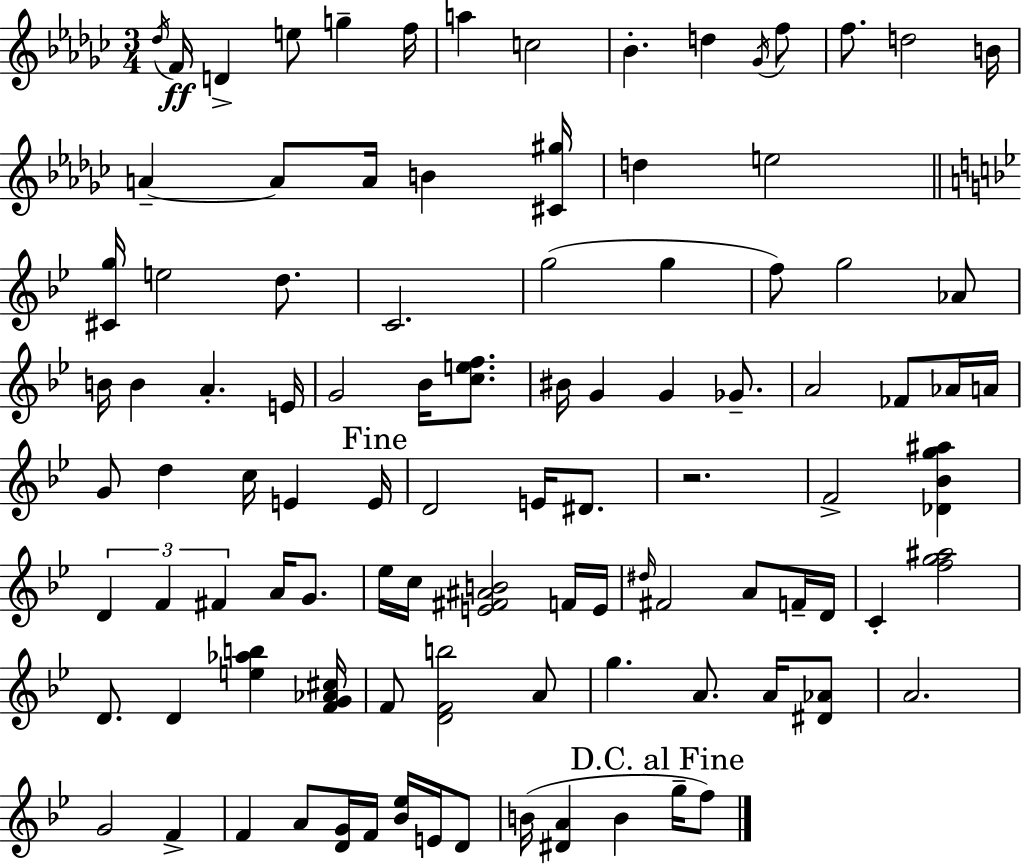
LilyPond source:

{
  \clef treble
  \numericTimeSignature
  \time 3/4
  \key ees \minor
  \acciaccatura { des''16 }\ff f'16 d'4-> e''8 g''4-- f''16 | a''4 c''2 | bes'4.-. d''4 \acciaccatura { ges'16 } f''8 | f''8. d''2 b'16 | \break a'4--~ a'8 a'16 b'4 <cis' gis''>16 | d''4 e''2 | \bar "||" \break \key bes \major <cis' g''>16 e''2 d''8. | c'2. | g''2( g''4 | f''8) g''2 aes'8 | \break b'16 b'4 a'4.-. e'16 | g'2 bes'16 <c'' e'' f''>8. | bis'16 g'4 g'4 ges'8.-- | a'2 fes'8 aes'16 a'16 | \break g'8 d''4 c''16 e'4 e'16 | \once \override Score.RehearsalMark.break-visibility = #begin-of-line-invisible \once \override Score.RehearsalMark.self-alignment-X = #RIGHT \mark "Fine" d'2 e'16 dis'8. | r2. | f'2-> <des' bes' g'' ais''>4 | \break \tuplet 3/2 { d'4 f'4 fis'4 } a'16 g'8. | ees''16 c''16 <e' fis' ais' b'>2 f'16 e'16 | \grace { dis''16 } fis'2 a'8 f'16-- d'16 | c'4-. <f'' g'' ais''>2 | \break d'8. d'4 <e'' aes'' b''>4 <f' g' aes' cis''>16 | f'8 <d' f' b''>2 a'8 | g''4. a'8. a'16 <dis' aes'>8 | a'2. | \break g'2 f'4-> | f'4 a'8 <d' g'>16 f'16 <bes' ees''>16 e'16 d'8 | b'16( <dis' a'>4 b'4 g''16-- f''8) | \once \override Score.RehearsalMark.break-visibility = #begin-of-line-invisible \once \override Score.RehearsalMark.self-alignment-X = #RIGHT \mark "D.C. al Fine" \bar "|."
}